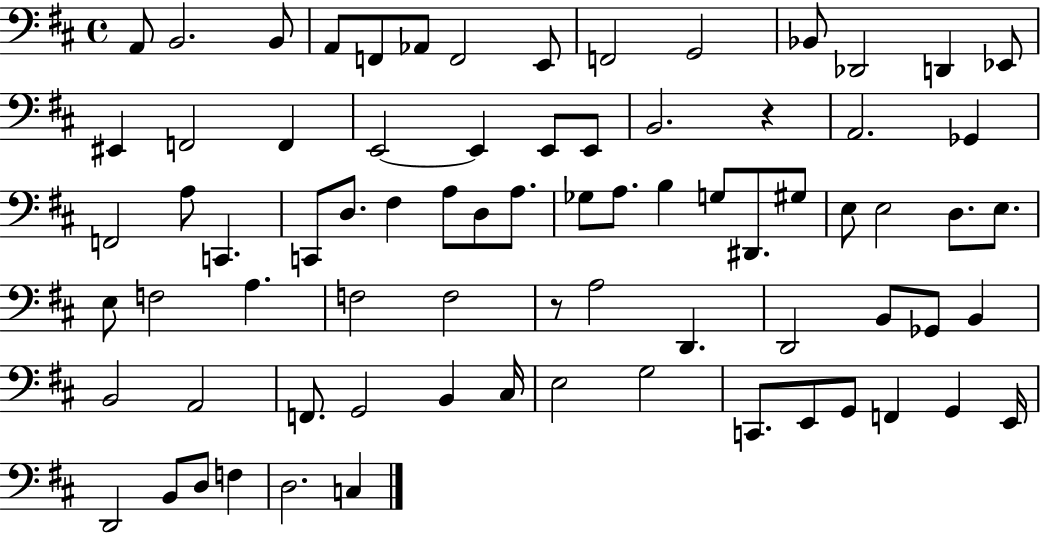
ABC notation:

X:1
T:
M:C
L:1/8
K:D clef=bass
A,, B,,6 B,, | A,, =F,, _A,, =F,,4 E,, | =F,,4 G,,4 | _B,, _D,,4 =D,,2 _E,, |
^E,,2 =F,,4 =F,,2 | E,,4- E,,2 E,, E,, | B,,6 z2 | A,,6 _G,,2 |
=F,,4 A, =C,,3 | =C,, D,3/2 F,2 A, D, A,3/2 | _G, A,3/2 B,2 =G, ^D,,3/2 ^G, | E, E,4 D,3/2 E,3/2 |
E, =F,4 A,3 | =F,4 =F,4 | z A,4 D,,3 | D,,4 B,, _G,, B,,2 |
B,,4 A,,4 | =F,,3/2 G,,4 B,,2 C,/2 | E,4 G,4 | =C,,3/2 E,, G,, =F,,2 G,,2 E,,/2 |
D,,4 B,, D, =F,2 | D,6 =C,2 |]